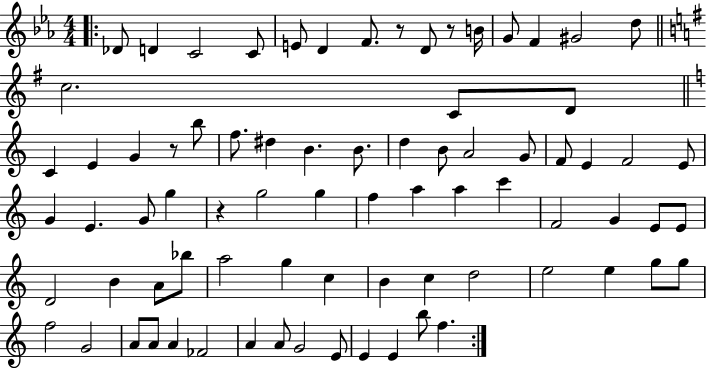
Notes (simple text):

Db4/e D4/q C4/h C4/e E4/e D4/q F4/e. R/e D4/e R/e B4/s G4/e F4/q G#4/h D5/e C5/h. C4/e D4/e C4/q E4/q G4/q R/e B5/e F5/e. D#5/q B4/q. B4/e. D5/q B4/e A4/h G4/e F4/e E4/q F4/h E4/e G4/q E4/q. G4/e G5/q R/q G5/h G5/q F5/q A5/q A5/q C6/q F4/h G4/q E4/e E4/e D4/h B4/q A4/e Bb5/e A5/h G5/q C5/q B4/q C5/q D5/h E5/h E5/q G5/e G5/e F5/h G4/h A4/e A4/e A4/q Fb4/h A4/q A4/e G4/h E4/e E4/q E4/q B5/e F5/q.